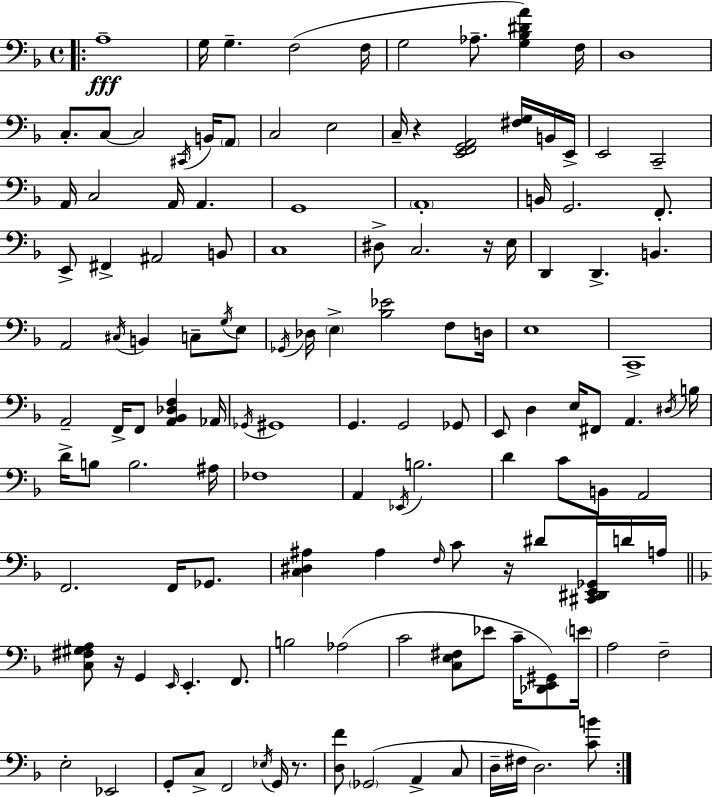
{
  \clef bass
  \time 4/4
  \defaultTimeSignature
  \key f \major
  \repeat volta 2 { \bar ".|:" a1--\fff | g16 g4.-- f2( f16 | g2 aes8.-- <g bes dis' a'>4) f16 | d1 | \break c8.-. c8~ c2 \acciaccatura { cis,16 } b,16 \parenthesize a,8 | c2 e2 | c16-- r4 <e, f, g, a,>2 <fis g>16 b,16 e,16-> | e,2 c,2-- | \break a,16 c2 a,16 a,4. | g,1 | \parenthesize a,1-. | b,16 g,2. f,8.-. | \break e,8-> fis,4-> ais,2 b,8 | c1 | dis8-> c2. r16 e16 | d,4 d,4.-> b,4. | \break a,2 \acciaccatura { cis16 } b,4 c8-- \acciaccatura { g16 } e8 | \acciaccatura { ges,16 } des16 \parenthesize e4-> <bes ees'>2 f8 d16 | e1 | c,1-> | \break a,2-- f,16-> f,8 <a, bes, des f>4 aes,16 | \acciaccatura { ges,16 } gis,1 | g,4. g,2 ges,8 | e,8 d4 e16 fis,8 a,4. \acciaccatura { dis16 } b16 | \break d'16-> b8 b2. ais16 | fes1 | a,4 \acciaccatura { ees,16 } b2. | d'4 c'8 b,8 a,2 | \break f,2. f,16 ges,8. | <c dis ais>4 ais4 \grace { f16 } c'8 r16 dis'8 <cis, dis, e, ges,>16 d'16 a16 | \bar "||" \break \key f \major <c fis gis a>8 r16 g,4 \grace { e,16 } e,4.-. f,8. | b2 aes2( | c'2 <c e fis>8 ees'8 c'16-- <des, e, gis,>8) \parenthesize e'16 | a2 f2-- | \break e2-. ees,2 | g,8-. c8-> f,2 \acciaccatura { ees16 } g,16 r8. | <d f'>8 \parenthesize ges,2( a,4-> c8 | d16-- fis16 d2.) <c' b'>8 | \break }
}